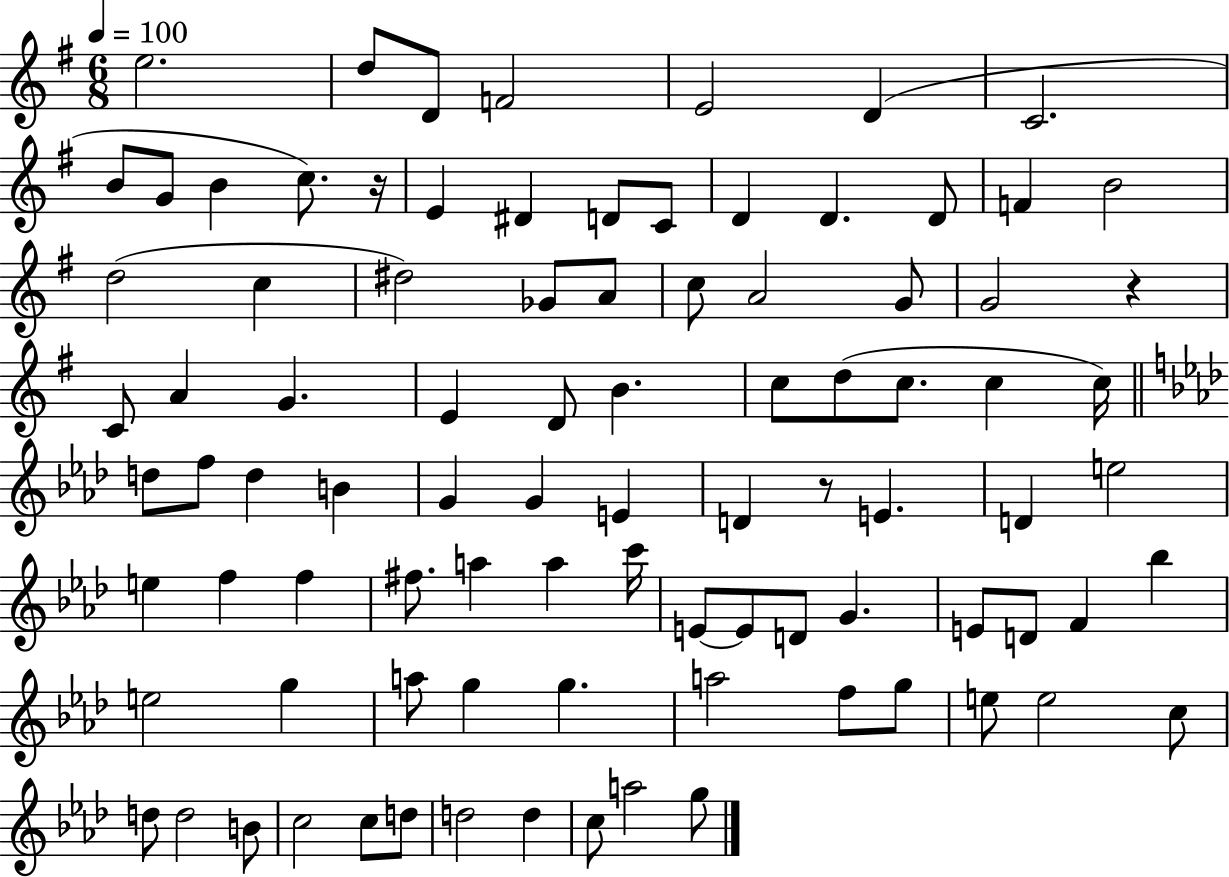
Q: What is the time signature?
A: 6/8